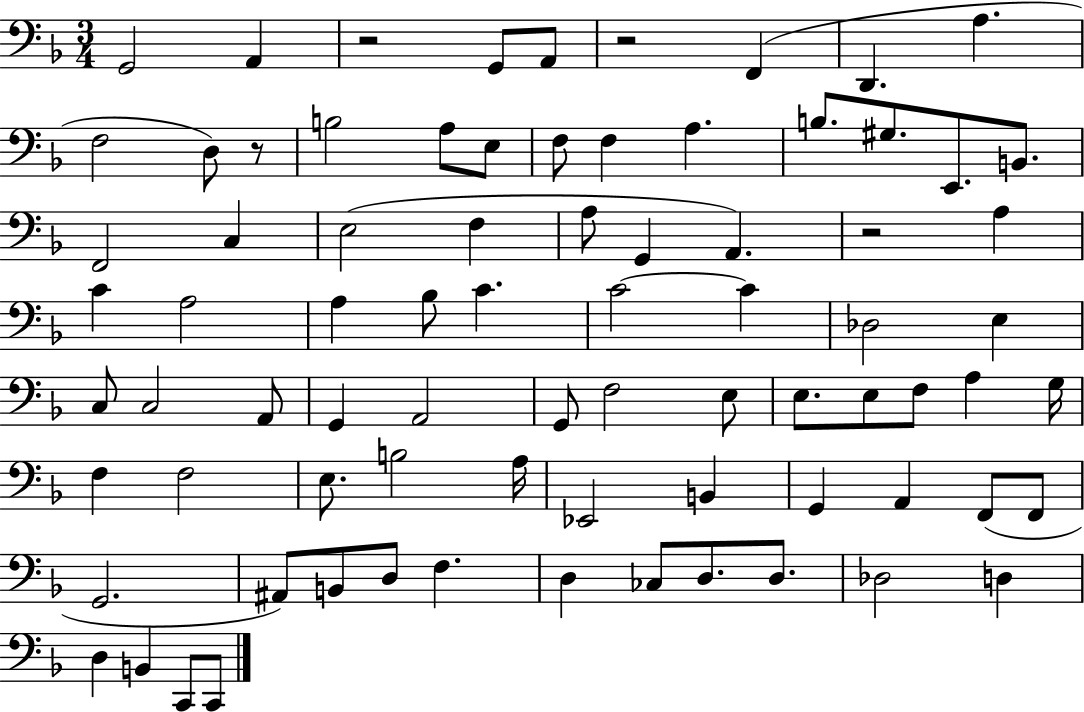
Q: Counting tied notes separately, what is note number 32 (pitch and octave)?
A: C4